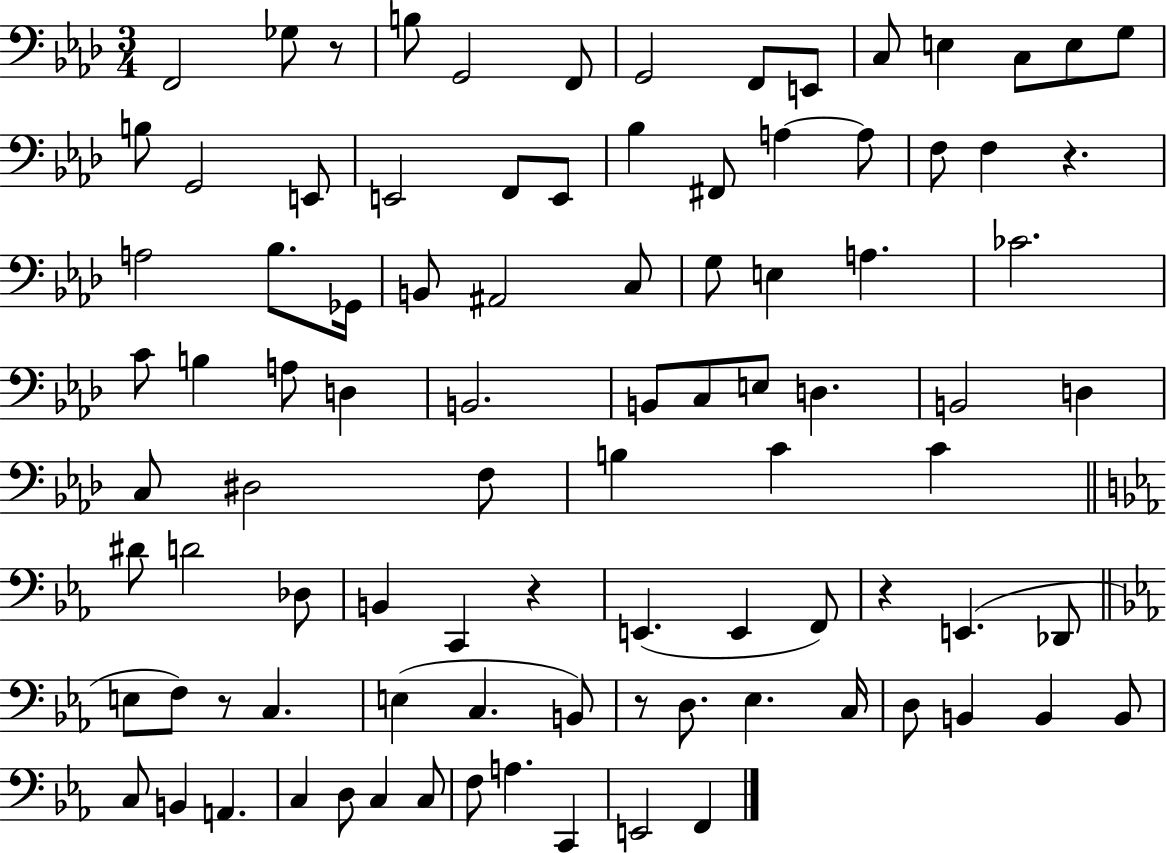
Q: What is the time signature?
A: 3/4